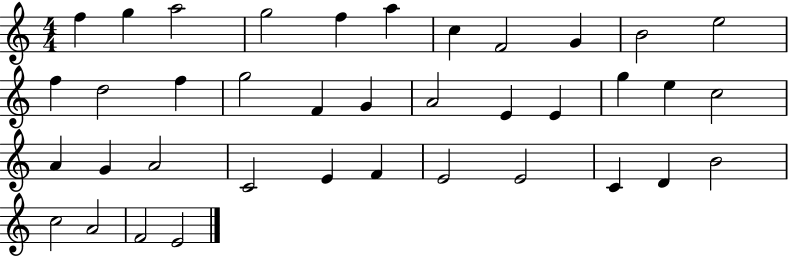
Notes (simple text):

F5/q G5/q A5/h G5/h F5/q A5/q C5/q F4/h G4/q B4/h E5/h F5/q D5/h F5/q G5/h F4/q G4/q A4/h E4/q E4/q G5/q E5/q C5/h A4/q G4/q A4/h C4/h E4/q F4/q E4/h E4/h C4/q D4/q B4/h C5/h A4/h F4/h E4/h